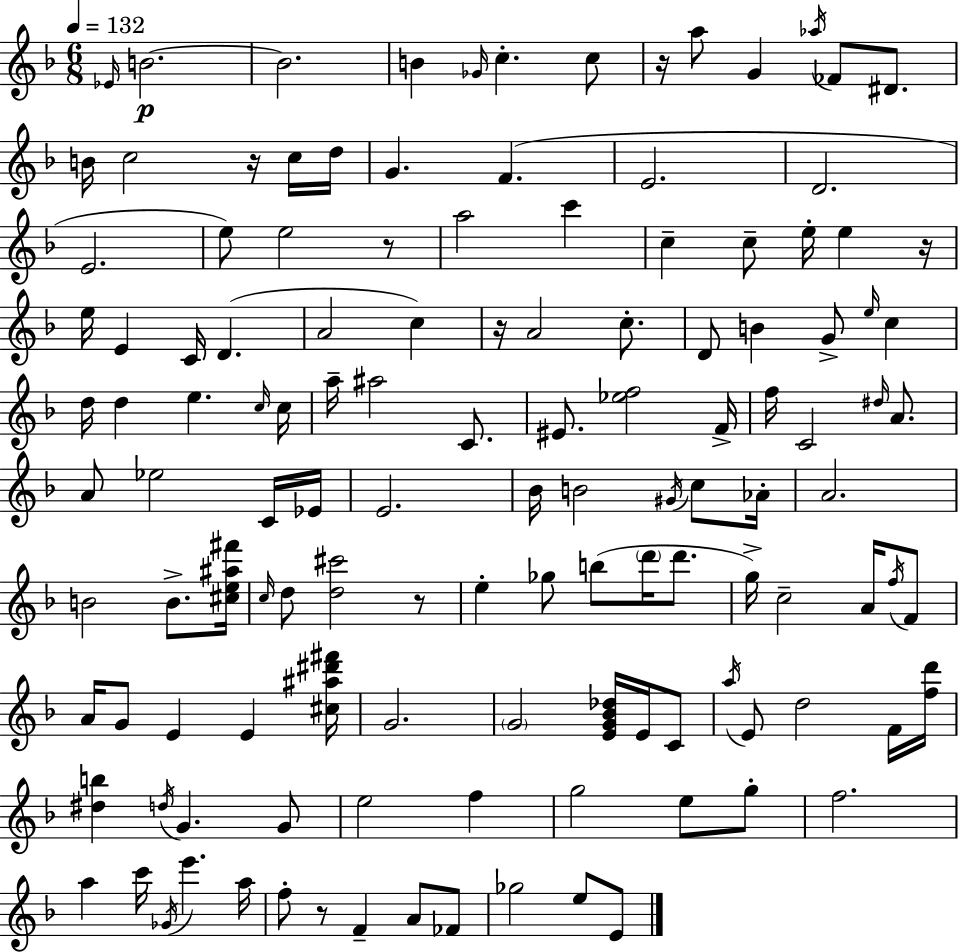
X:1
T:
M:6/8
L:1/8
Q:1/4=132
K:Dm
{_E/2} !p!=B6- | =B6 | =B2 {_G/2} .c3 c | z/2 a G2 {/_a/2} _F ^D3/2 |
=B/2 c4 z/2 c/2 d/2 | G3 (F3 | E6 | D6 |
E6 | e) e4 z | a4 c'2 | !tenuto!c2 !tenuto!c .e/2 e2 z/2 |
e/2 E2 C/2 (D3 | A4 c2) | z/2 A4 .c3/2 | D =B2 !accent!G {e/2} c2 |
d/2 d2 e3 {c/2} c/2 | !tenuto!a/2 ^a4 C3/2 | ^E3/2 [_ef]4 !accent!F/2 | f/2 C4 {^d/2} A3/2 |
A _e4 C/2 _E/2 | E6 | B/2 =B4 {/^G/2} c ._A/2 | A6 |
=B4 !accent!=B3/2 [^ce^a^f']/2 | {c/2} d [d^c']4 z | .e2 _g (=b d'/2 d'3/2 | !accent!g/2) !tenuto!c4 A/2 {/f/2} F |
A/2 G E2 E2 [^c^a^d'^f']/2 | G6 | G4 [EGB_d]/2 E/2 C | {/a/2} E d4 F/2 [fd']/2 |
[^d=b]2 {/=d/2} G3 G | e4 f2 | g4 e .g | f6 |
a2 c'/2 {/_G/2} e'3 a/2 | .f z !tenuto!F2 A _F | _g4 e E |]